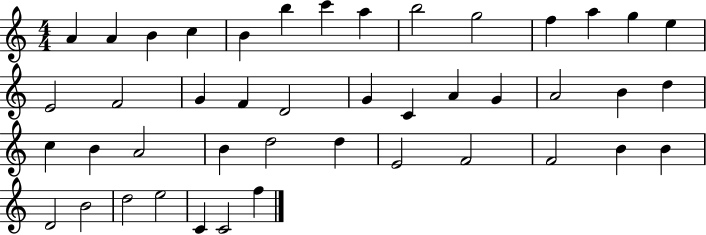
{
  \clef treble
  \numericTimeSignature
  \time 4/4
  \key c \major
  a'4 a'4 b'4 c''4 | b'4 b''4 c'''4 a''4 | b''2 g''2 | f''4 a''4 g''4 e''4 | \break e'2 f'2 | g'4 f'4 d'2 | g'4 c'4 a'4 g'4 | a'2 b'4 d''4 | \break c''4 b'4 a'2 | b'4 d''2 d''4 | e'2 f'2 | f'2 b'4 b'4 | \break d'2 b'2 | d''2 e''2 | c'4 c'2 f''4 | \bar "|."
}